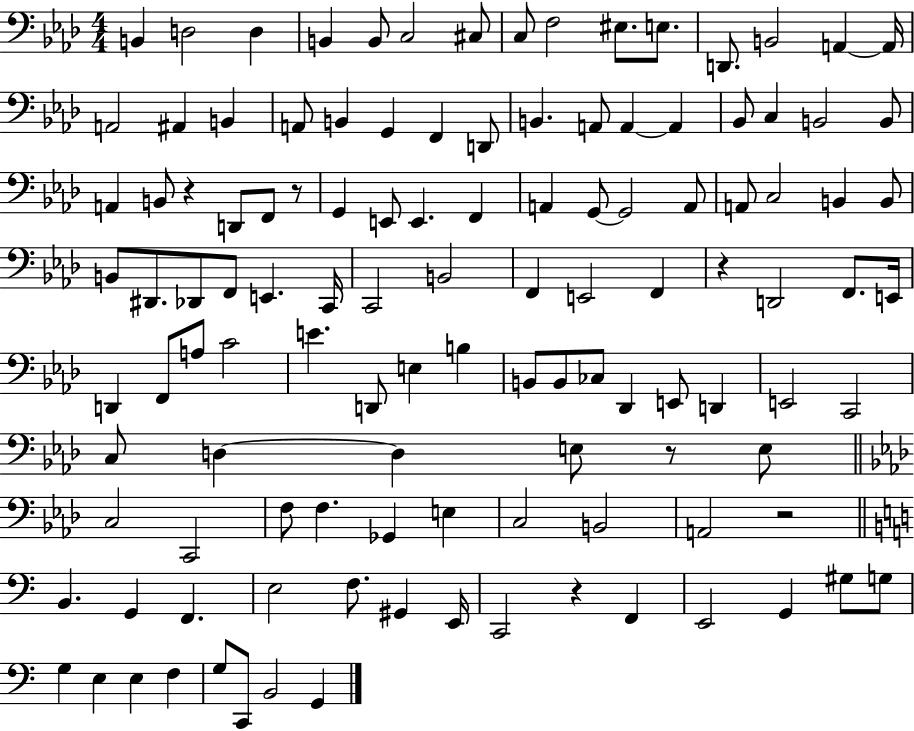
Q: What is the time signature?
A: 4/4